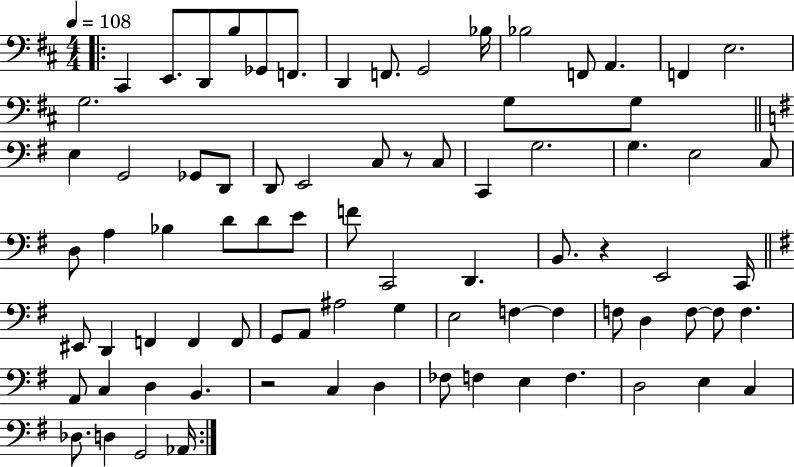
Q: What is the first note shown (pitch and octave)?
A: C#2